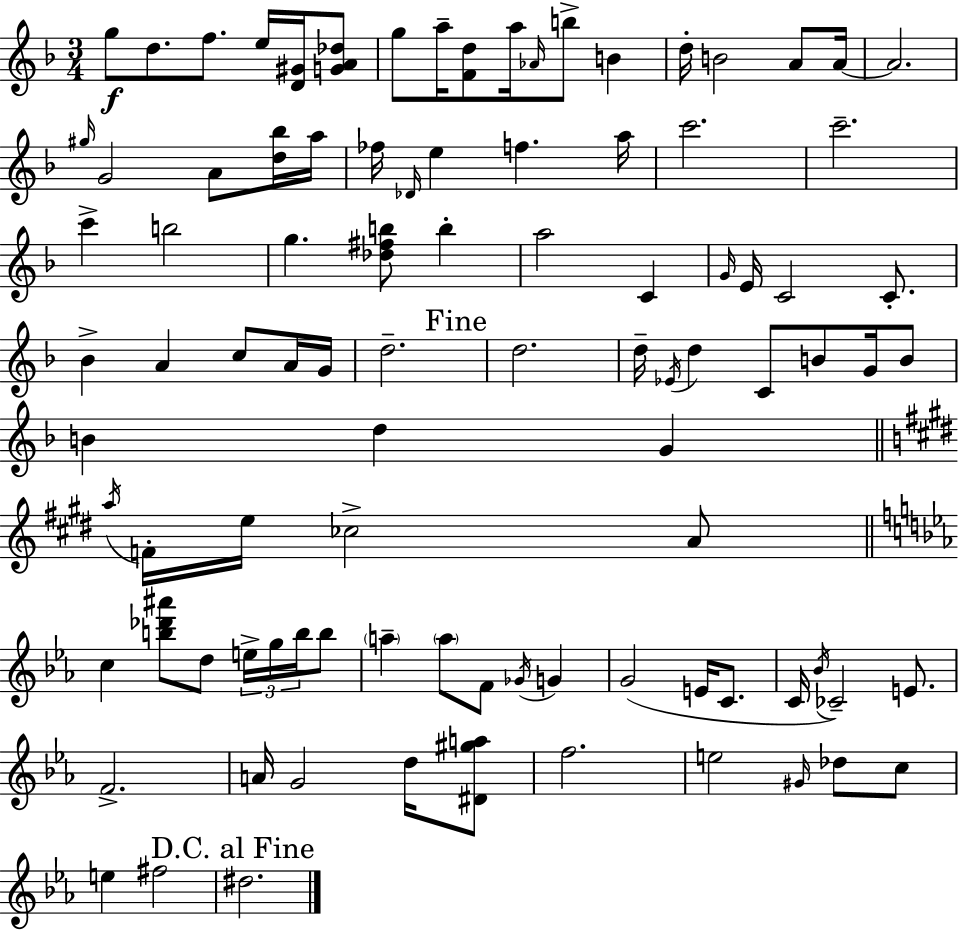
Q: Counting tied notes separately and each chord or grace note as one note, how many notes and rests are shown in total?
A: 95